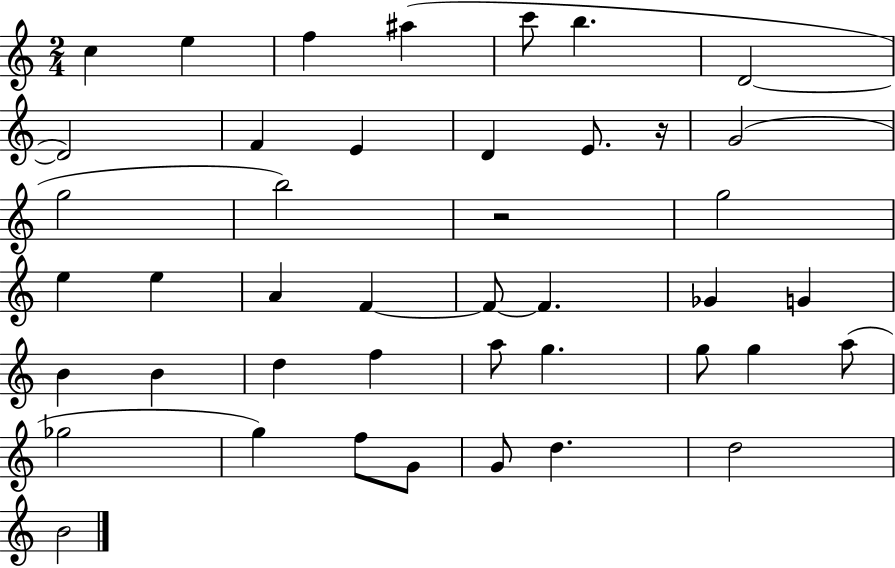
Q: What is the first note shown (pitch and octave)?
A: C5